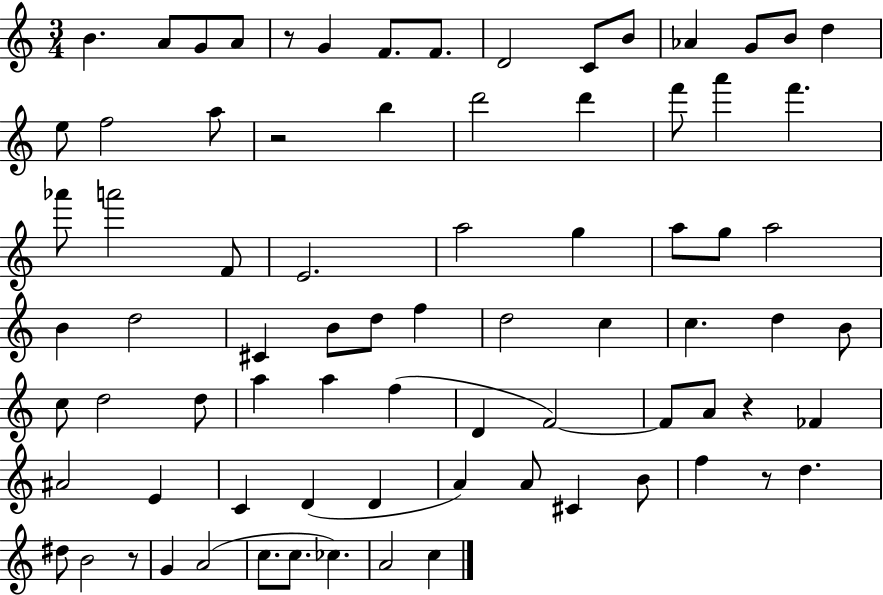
X:1
T:
M:3/4
L:1/8
K:C
B3 A G A | z G2 F3/2 F3/2 | D4 C B | _A2 G B d2 |
e f4 a | z4 b2 | d'4 d'2 | f' a'2 f'3 |
_a' =a'4 F | E6 | a4 g2 | a g a4 |
B2 d4 | ^C2 B d f2 | d4 c2 | c3 d2 B |
c d4 d | a2 a2 (f2 | D2 F4-) | F A z2 _F2 |
^A4 E2 | C2 (D2 D2 | A2) A ^C2 B | f2 z d3 |
^d B4 z | G2 (A4 | c3/2 c3/2 _c3) | A4 c2 |]